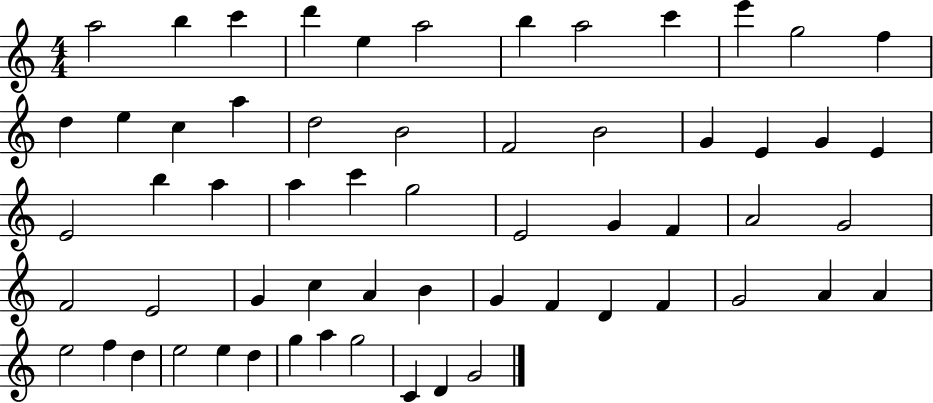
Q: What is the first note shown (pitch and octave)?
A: A5